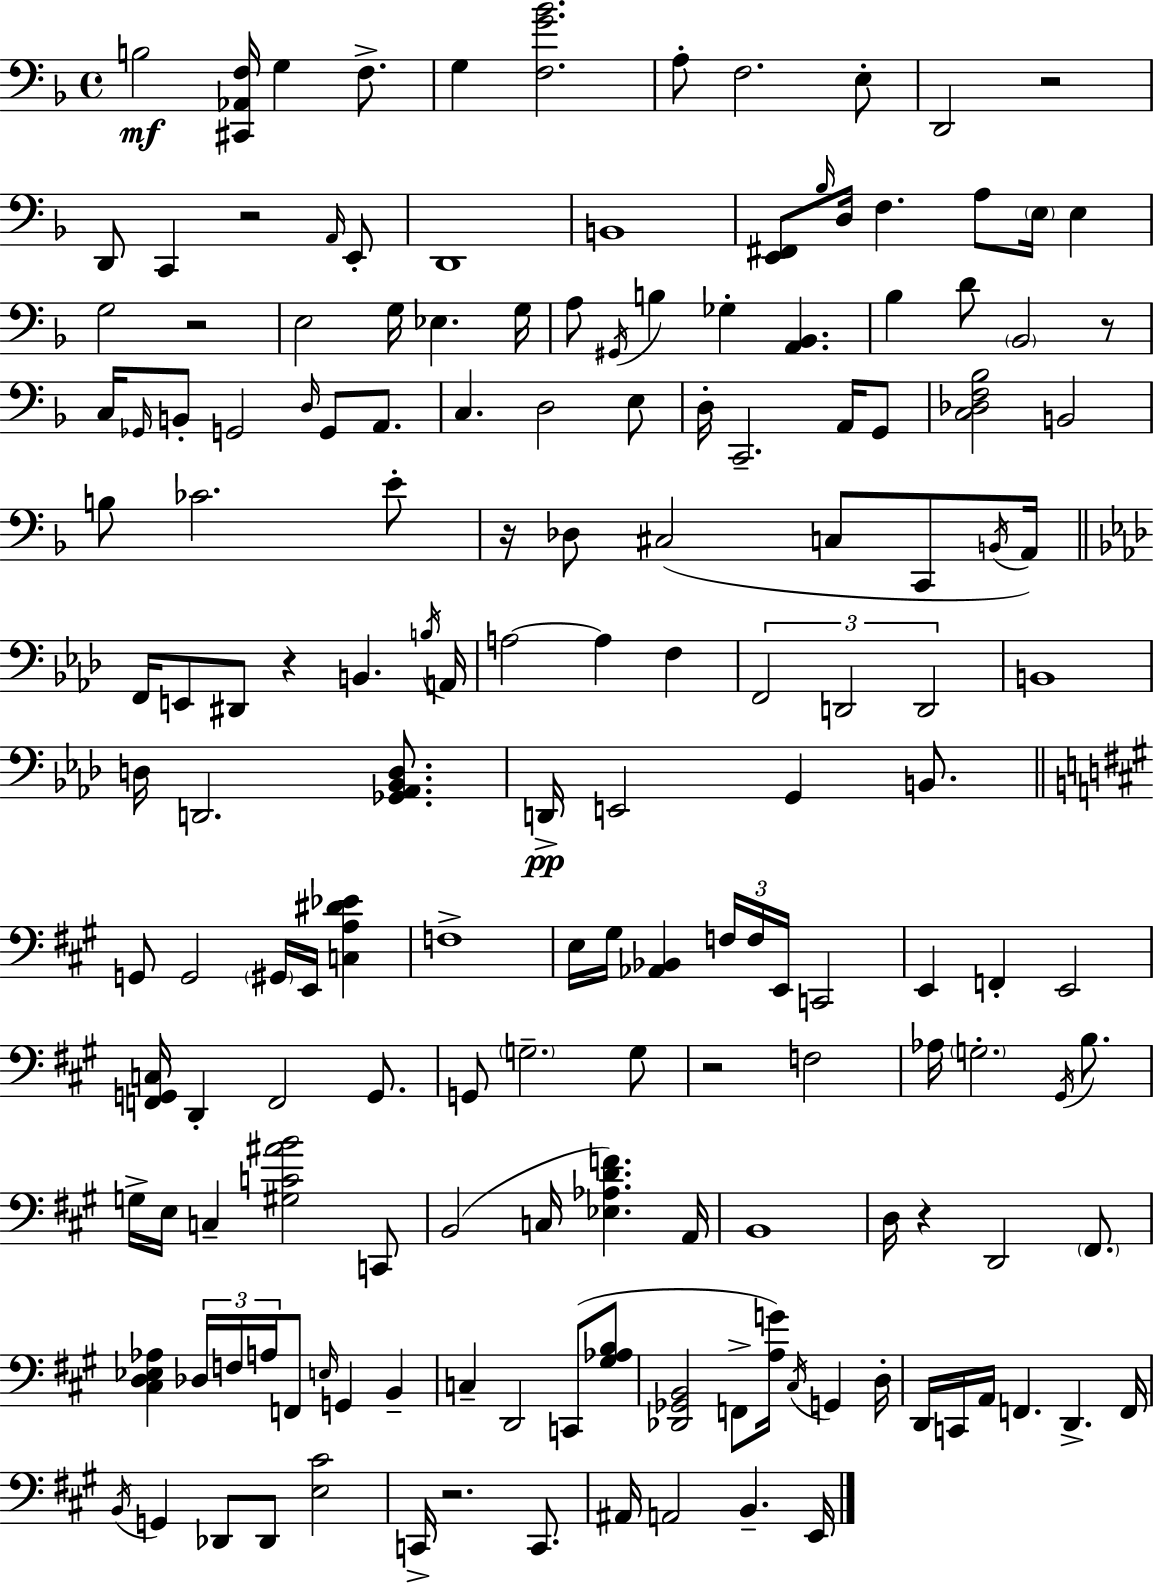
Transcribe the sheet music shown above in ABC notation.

X:1
T:
M:C
L:1/8
K:Dm clef=bass
!mf!=B,4 [^C,,_A,,F,]/2 G,2 !accent!F,3/2 | G,2 [F,GB]6 | .A, F,6 .E, | D,,4 z4 |
D,, C,,2 z4 {A,,/2} .E,, | D,,8 | =B,,8 | [E,,^F,,] {B,/2} D,/2 =F,3 A, E,/2 E,2 |
G,4 z4 | E,4 G,/2 _E,3 G,/2 | A, {/^G,,/2} =B,2 ._G,2 [A,,_B,,]3 | B,2 D B,,4 z |
C,/2 {_G,,/2} .=B,, =G,,4 {D,/2} =G,, A,,3/2 | C,3 D,4 E, | .D,/2 !tenuto!C,,6 A,,/2 G,, | [C,_D,F,B,]4 =B,,4 |
=B, _C6 .E | z/2 _D, (^C,4 =C, =C,, {/=B,,/2} A,,/2) ||
K:Ab clef=bass
F,,/2 =E,, ^D,, z2 =B,,3 {/=B,/2} =A,,/2 | =A,4- =A,2 F,2 | (3F,,4 =D,,4 =D,,4 | =B,,8 |
=D,/2 =D,,6 [_G,,A,,B,,=D,]3/2 | !pp!!accent!=D,,/2 =E,,4 G,,2 =B,,3/2 ||
K:A clef=bass
=G,, =G,,4 ^G,,/2 E,,/2 [=C,A,^D_E]2 | !accent!=F,8 | E,/2 G,/2 [_A,,_B,,]2 (3=F,/2 =F,/2 E,,/2 =C,,4 | E,,2 .=F,,2 E,,4 |
[=F,,=G,,=C,]/2 .D,,2 =F,,4 =G,,3/2 | =G,, !tenuto!=G,6 =G, | z4 =F,4 | _A,/2 .=G,6 {/^G,,/2} B,3/2 |
!accent!=G,/2 E,/2 !tenuto!=C,2 [^G,=C^AB]4 =C,, | (B,,4 =C,/2 [_E,_A,D=F]3) =A,,/2 | B,,8 | D,/2 z2 D,,4 F,,3/2 |
[C,D,_E,_A,]2 (3_D,/2 =F,/2 =A,/2 =F,, {=E,/2} =G,,2 !tenuto!B,,2 | !tenuto!=C,2 D,,4 (=C,, [G,_A,B,] | [_D,,_G,,B,,]4 !accent!=F,, [A,=G]/2) {/C,/2} =G,,2 .=D,/2 | D,,/2 =C,,/2 A,,/2 =F,,3 !accent!D,,3 =F,,/2 |
{/B,,/2} =G,,2 _D,, _D,, [E,C]4 | !accent!=C,,/2 z6 =C,,3/2 | ^A,,/2 =A,,4 !tenuto!B,,3 E,,/2 |]